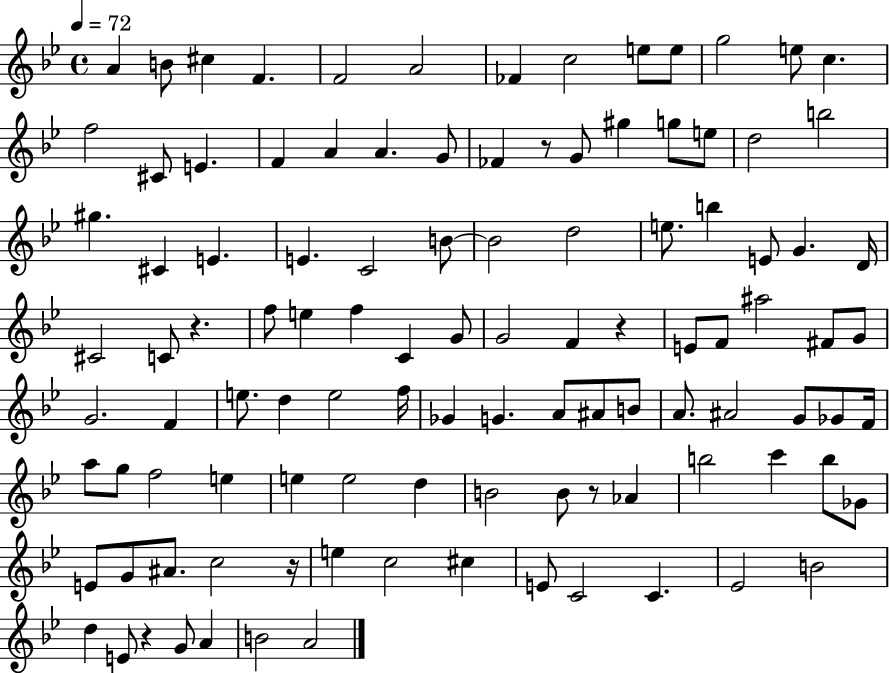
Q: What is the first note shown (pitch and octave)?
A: A4